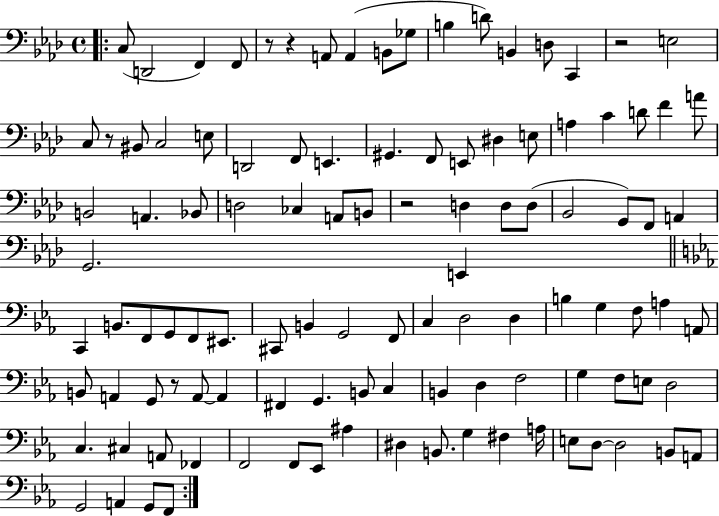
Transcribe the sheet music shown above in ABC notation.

X:1
T:
M:C
L:1/8
K:Ab clef=bass
|: (C, =D,,4 F,,2) F,, | z z2 =A,, (=A,,2 =B,, _G, | =B,2 =D) =B,,2 =D, C,,2 | z4 =E,4 |
C, z ^B,, C,4 =E, | =D,,4 F,, =E,,3 | ^G,,3 F,, =E,, ^D,2 =E, | =A,2 C2 =D F2 =A |
=B,,4 =A,,3 _B,, | =D,4 _C,2 =A,, =B,, | z4 =D,2 =D, (=D, | B,,4 G,,) F,, =A,,2 |
G,,6 =E,,2 ||
K:Eb clef=bass
C,,2 =B,,3/2 F,, G,, F,, ^E,,3/2 | ^C,, =B,,2 G,,4 F,, | C,2 D,4 D,2 | =B,2 G,2 F, =A,2 =A,, |
=B,, =A,,2 G,, z =A,,- =A,,2 | ^F,,2 G,,3 =B,, C,2 | =B,,2 D,2 F,4 | G,2 F, =E, D,4 |
C,3 ^C,2 =A,, _F,,2 | F,,4 F,, E,, ^A,2 | ^D,2 =B,,3/2 G,2 ^F,2 =A,/2 | =E, D,- D,4 =B,, =A,, |
G,,4 =A,,2 G,, F,, :|